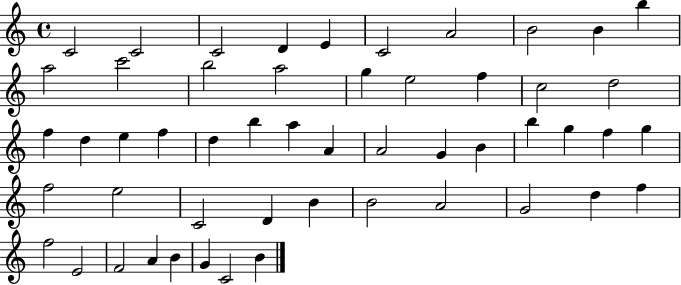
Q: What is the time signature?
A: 4/4